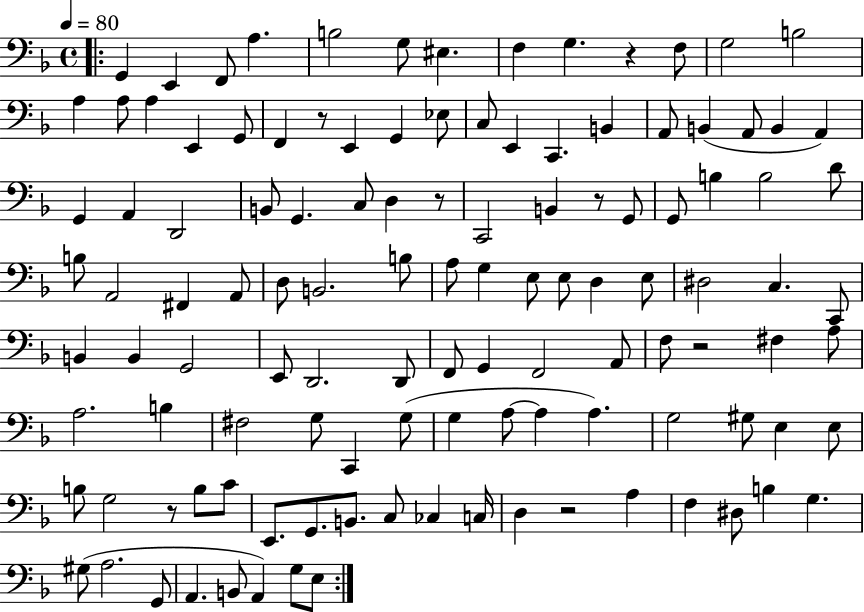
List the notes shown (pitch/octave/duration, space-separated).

G2/q E2/q F2/e A3/q. B3/h G3/e E#3/q. F3/q G3/q. R/q F3/e G3/h B3/h A3/q A3/e A3/q E2/q G2/e F2/q R/e E2/q G2/q Eb3/e C3/e E2/q C2/q. B2/q A2/e B2/q A2/e B2/q A2/q G2/q A2/q D2/h B2/e G2/q. C3/e D3/q R/e C2/h B2/q R/e G2/e G2/e B3/q B3/h D4/e B3/e A2/h F#2/q A2/e D3/e B2/h. B3/e A3/e G3/q E3/e E3/e D3/q E3/e D#3/h C3/q. C2/e B2/q B2/q G2/h E2/e D2/h. D2/e F2/e G2/q F2/h A2/e F3/e R/h F#3/q A3/e A3/h. B3/q F#3/h G3/e C2/q G3/e G3/q A3/e A3/q A3/q. G3/h G#3/e E3/q E3/e B3/e G3/h R/e B3/e C4/e E2/e. G2/e. B2/e. C3/e Cb3/q C3/s D3/q R/h A3/q F3/q D#3/e B3/q G3/q. G#3/e A3/h. G2/e A2/q. B2/e A2/q G3/e E3/e